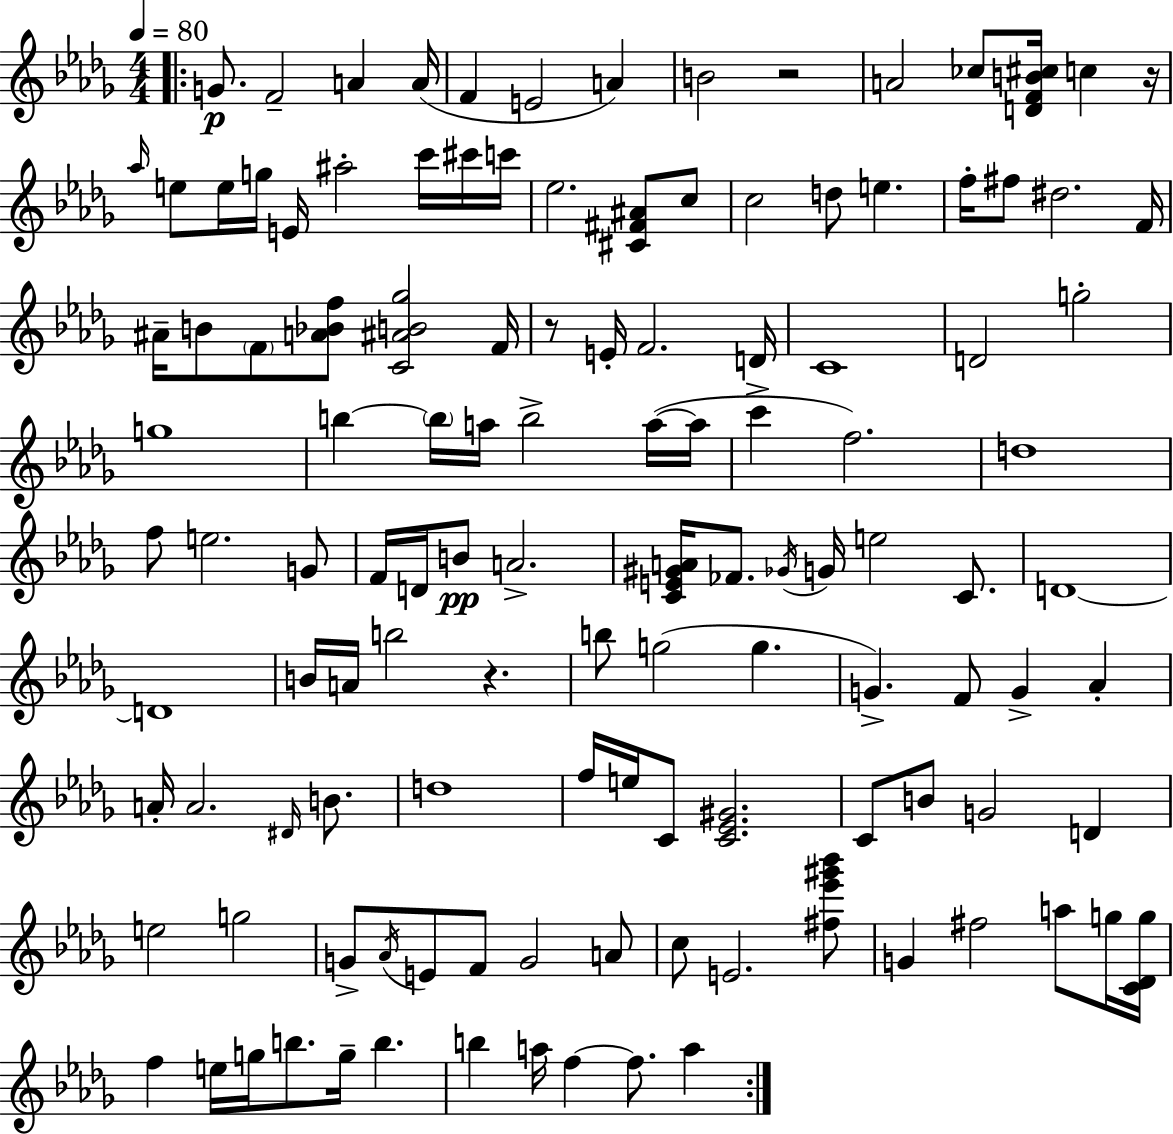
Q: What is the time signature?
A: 4/4